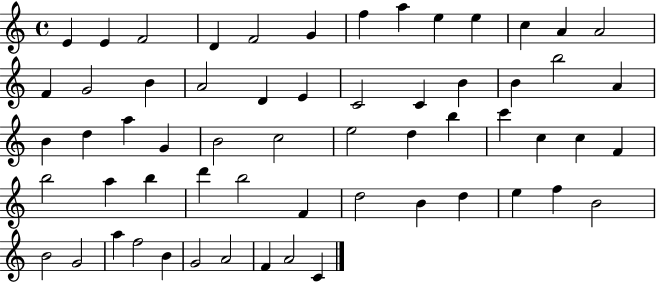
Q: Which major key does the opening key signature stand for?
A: C major